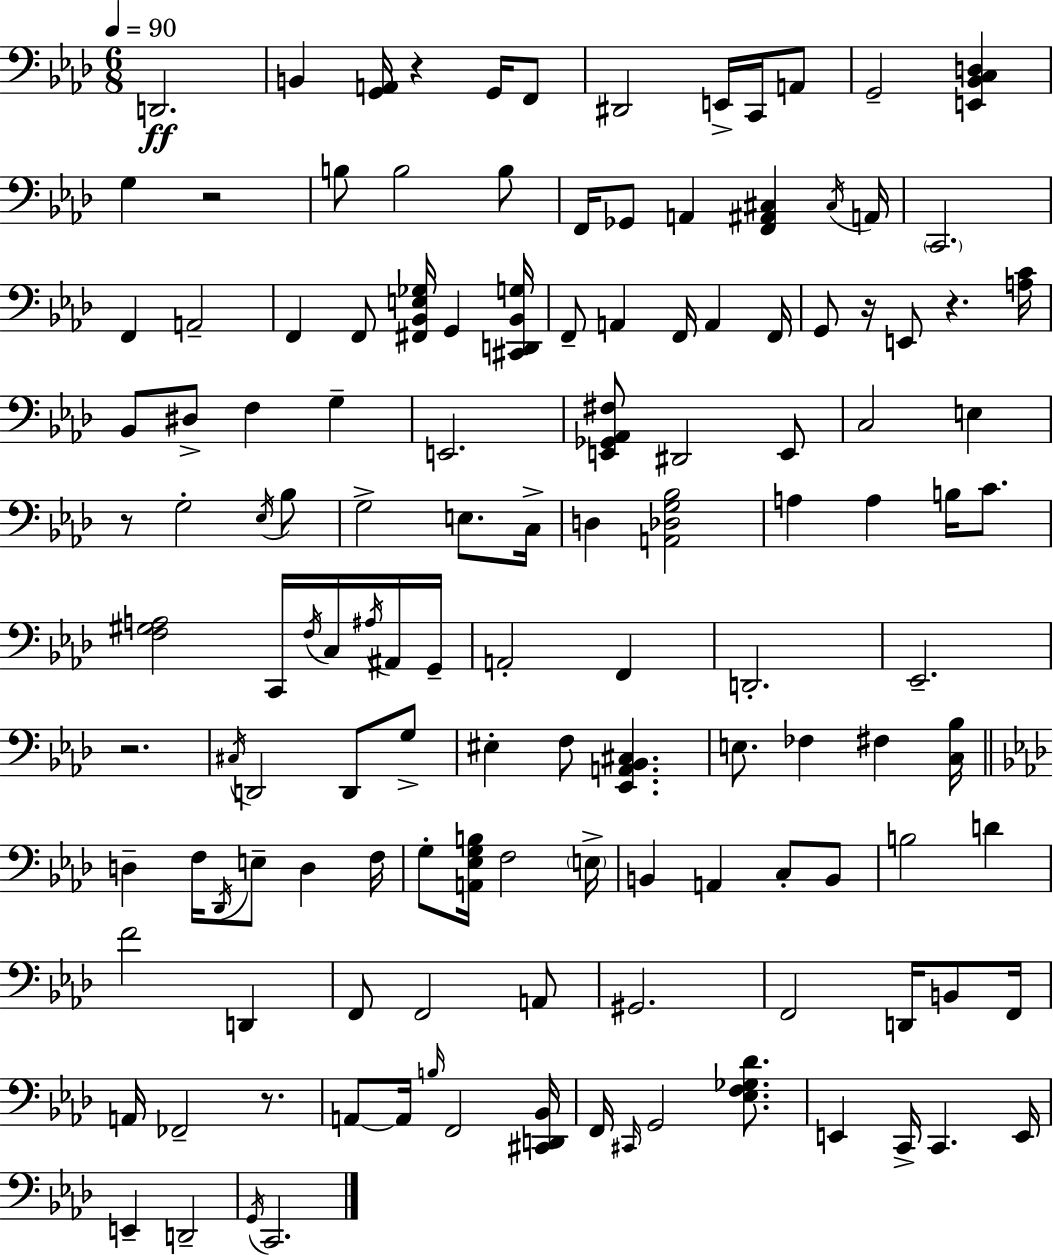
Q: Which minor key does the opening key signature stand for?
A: F minor